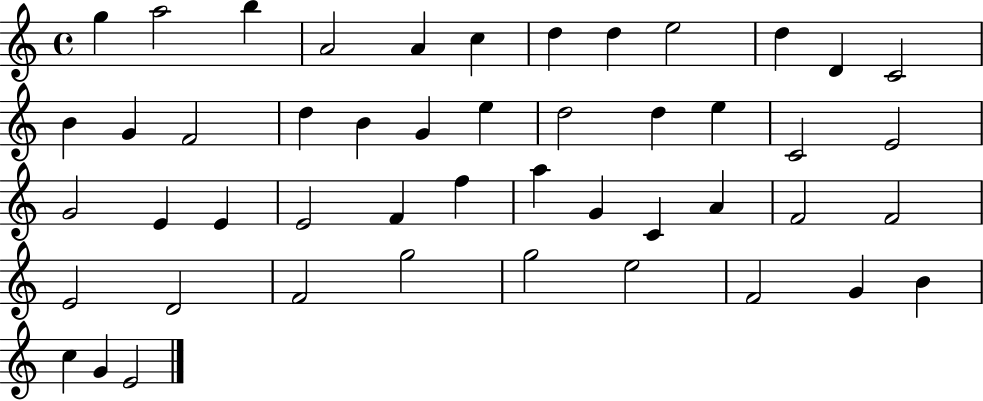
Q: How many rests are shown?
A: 0